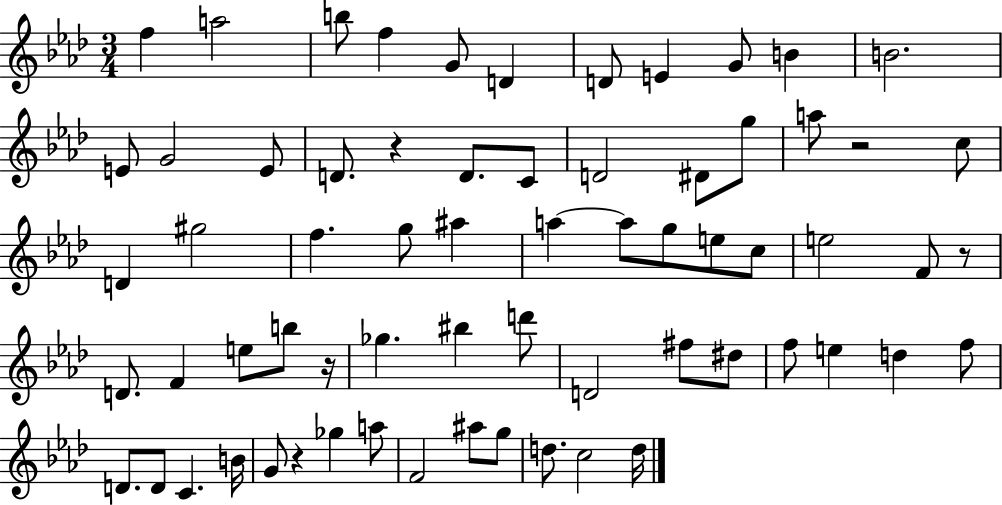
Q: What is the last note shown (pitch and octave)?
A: D5